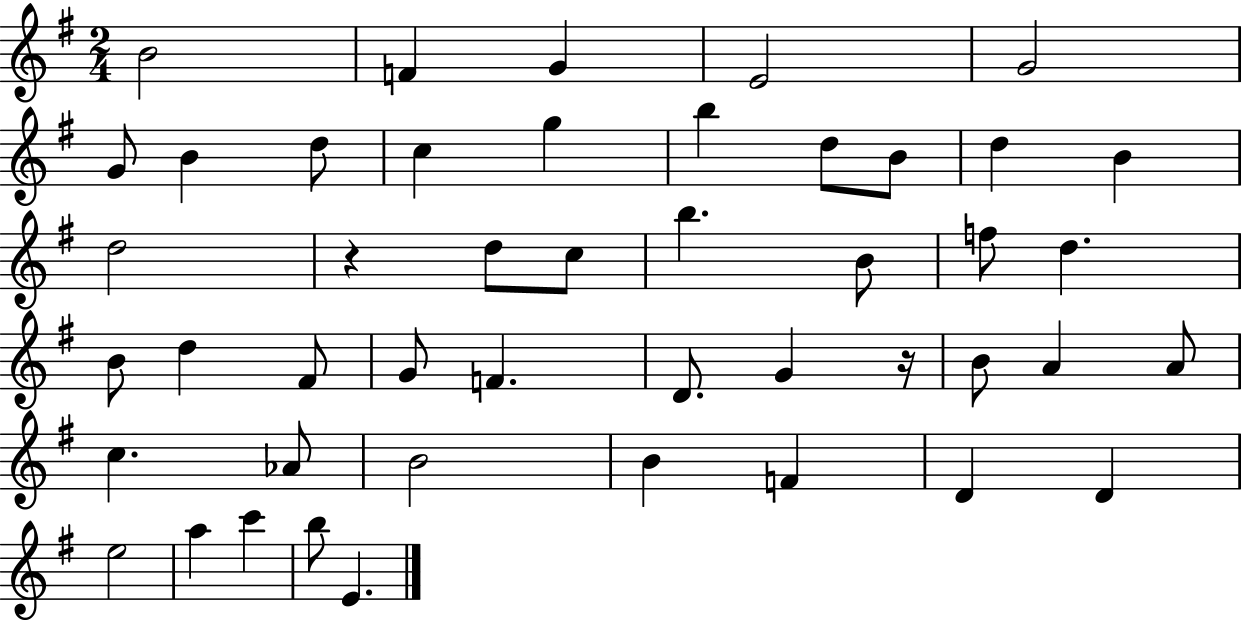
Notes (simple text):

B4/h F4/q G4/q E4/h G4/h G4/e B4/q D5/e C5/q G5/q B5/q D5/e B4/e D5/q B4/q D5/h R/q D5/e C5/e B5/q. B4/e F5/e D5/q. B4/e D5/q F#4/e G4/e F4/q. D4/e. G4/q R/s B4/e A4/q A4/e C5/q. Ab4/e B4/h B4/q F4/q D4/q D4/q E5/h A5/q C6/q B5/e E4/q.